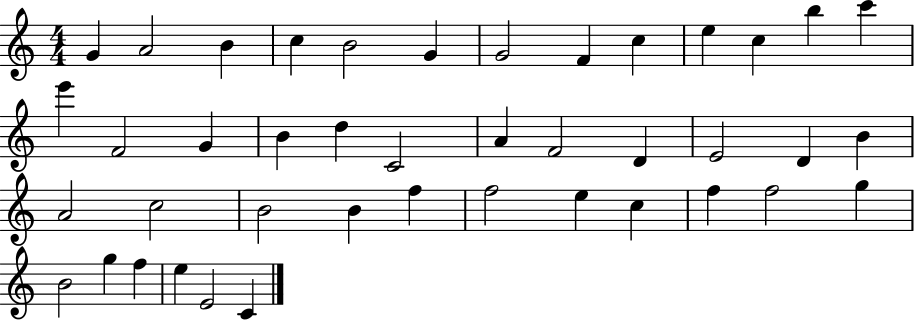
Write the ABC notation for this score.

X:1
T:
M:4/4
L:1/8
K:C
G2 A4 B2 | c2 B4 G2 | G4 F2 c2 | e2 c2 b2 c'2 |
e'2 F4 G2 | B2 d2 C4 | A2 F4 D2 | E4 D2 B2 |
A4 c4 | B4 B2 f2 | f4 e2 c2 | f2 f4 g2 |
B4 g2 f2 | e2 E4 C2 |]